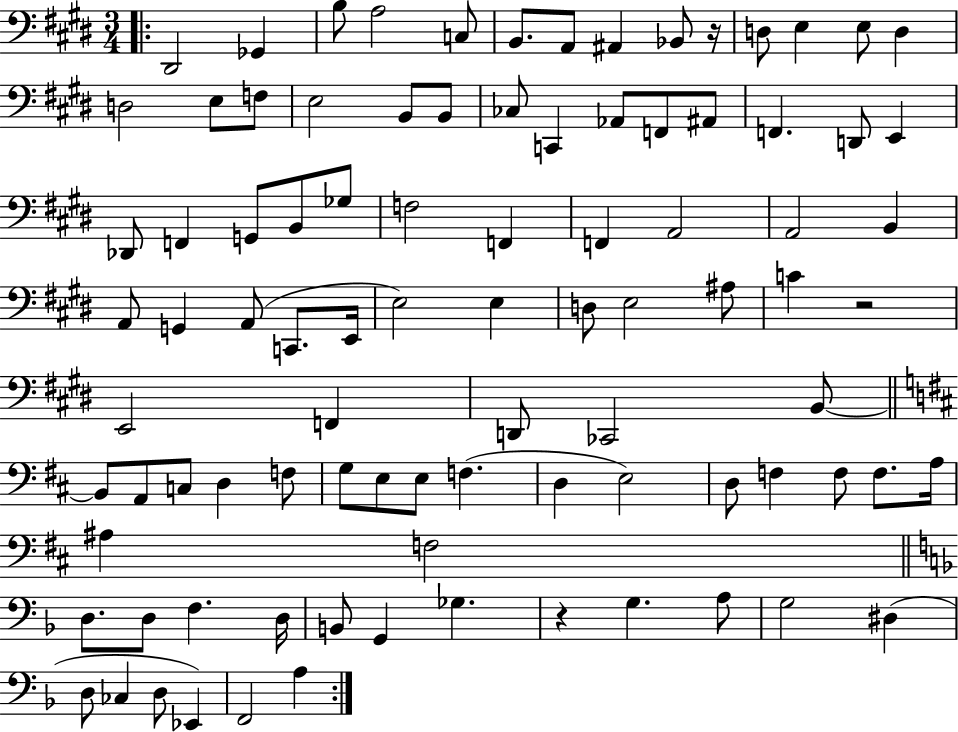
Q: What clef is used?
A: bass